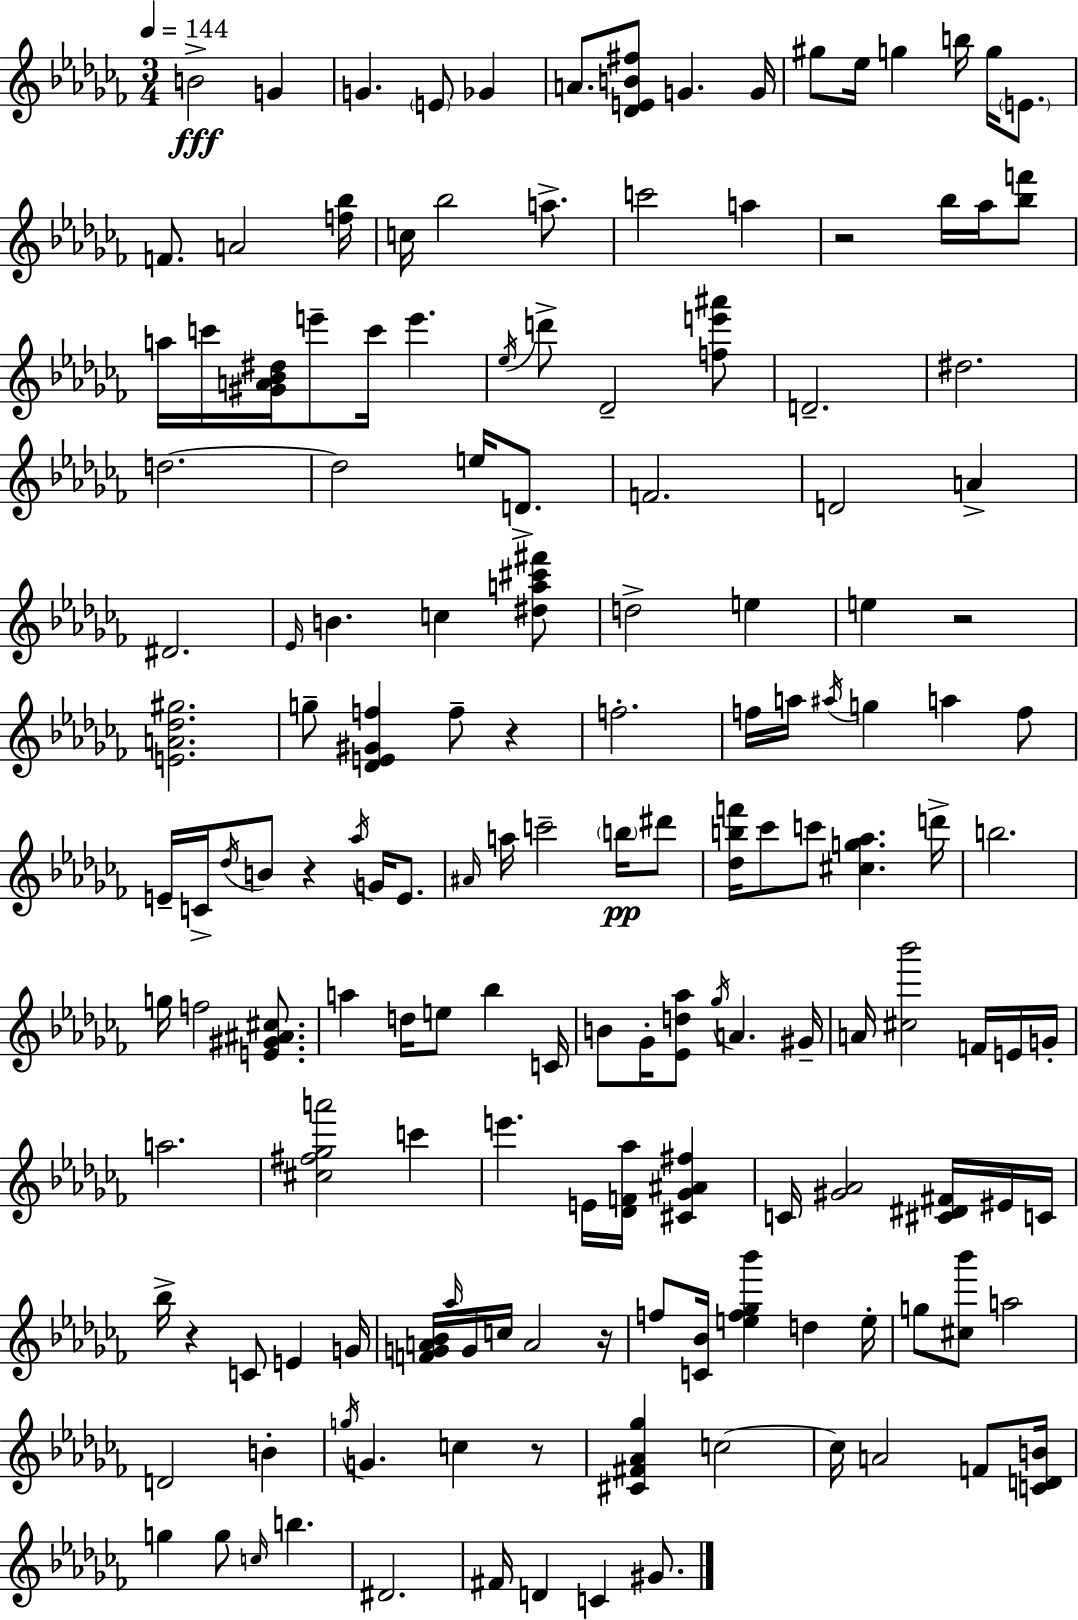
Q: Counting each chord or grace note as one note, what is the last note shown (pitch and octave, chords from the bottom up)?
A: G#4